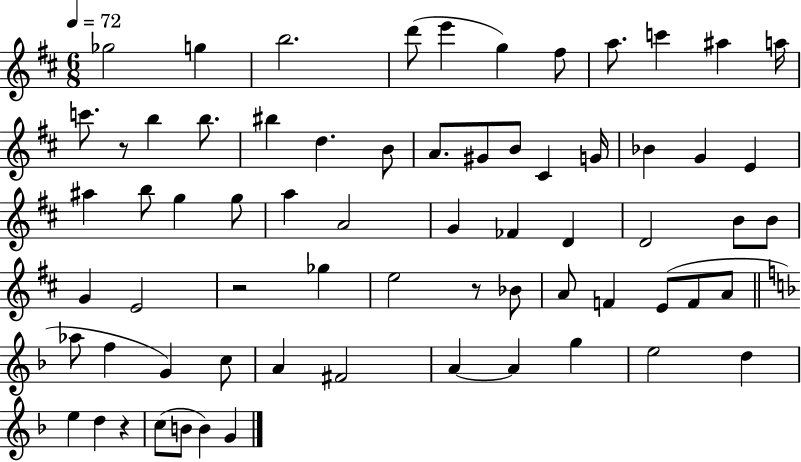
Gb5/h G5/q B5/h. D6/e E6/q G5/q F#5/e A5/e. C6/q A#5/q A5/s C6/e. R/e B5/q B5/e. B#5/q D5/q. B4/e A4/e. G#4/e B4/e C#4/q G4/s Bb4/q G4/q E4/q A#5/q B5/e G5/q G5/e A5/q A4/h G4/q Fb4/q D4/q D4/h B4/e B4/e G4/q E4/h R/h Gb5/q E5/h R/e Bb4/e A4/e F4/q E4/e F4/e A4/e Ab5/e F5/q G4/q C5/e A4/q F#4/h A4/q A4/q G5/q E5/h D5/q E5/q D5/q R/q C5/e B4/e B4/q G4/q